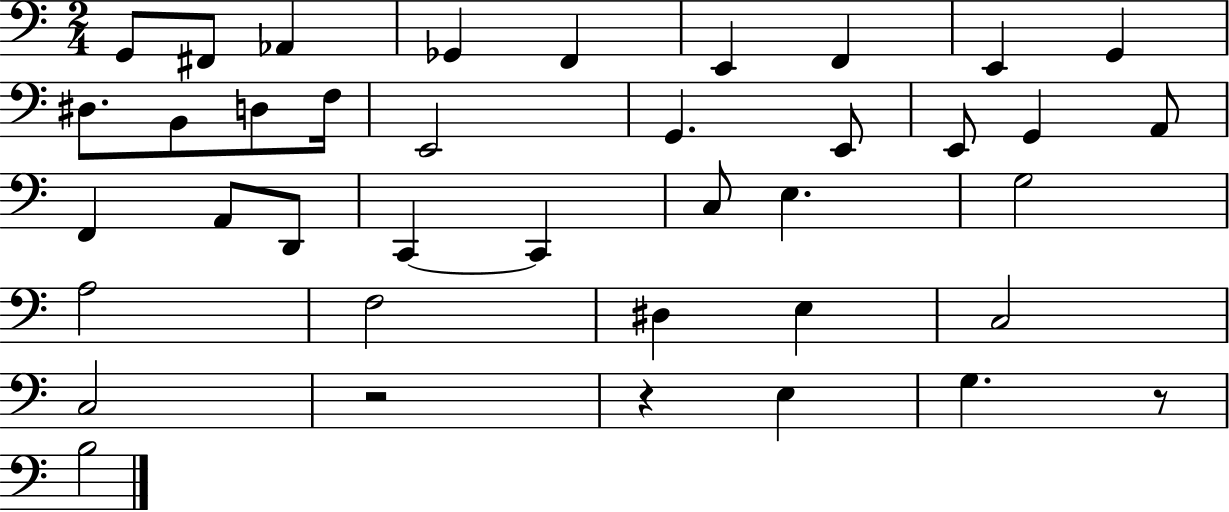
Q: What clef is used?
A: bass